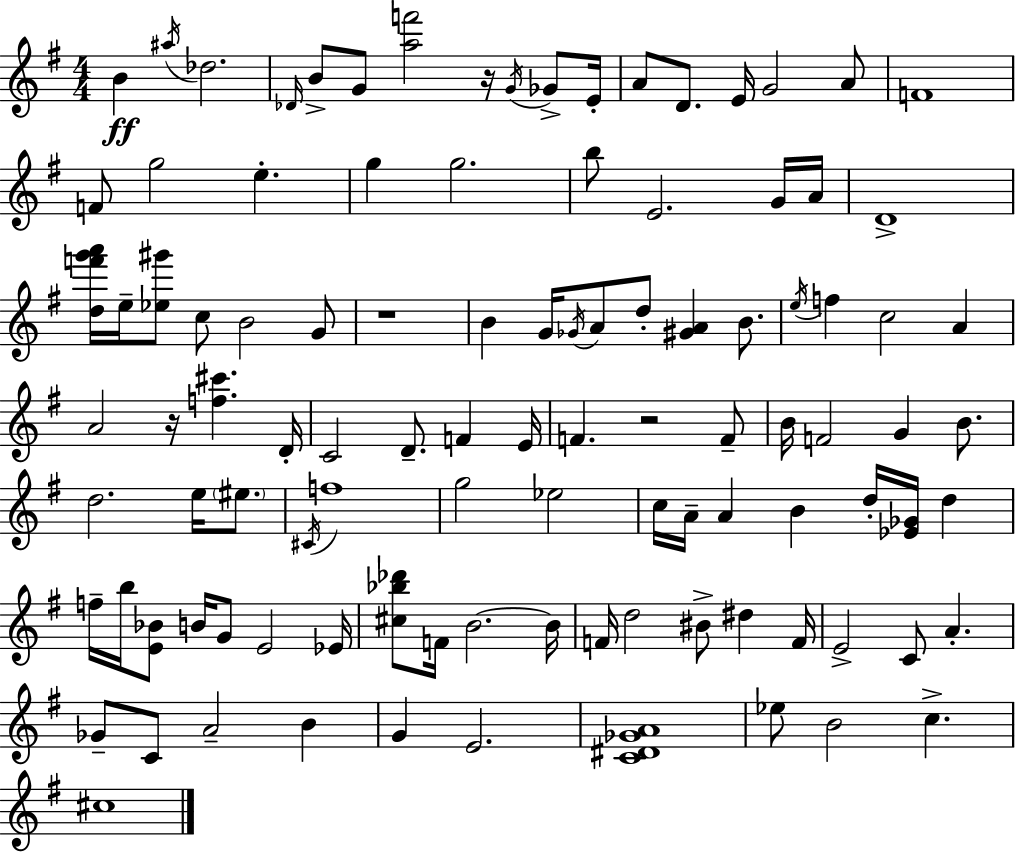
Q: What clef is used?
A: treble